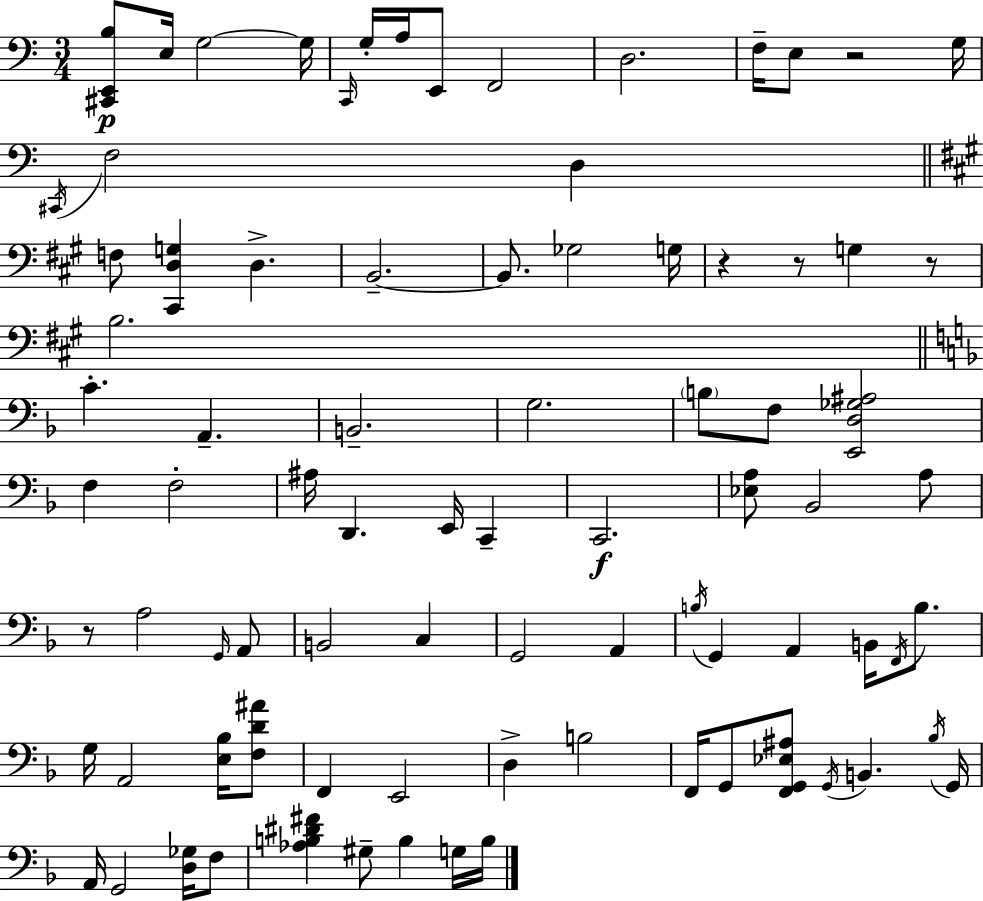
X:1
T:
M:3/4
L:1/8
K:C clef=bass
!p![^C,,E,,B,] E,/2 G,4- G,/2 | {C,,/2} .G,/2 A,/2 E,, F,,4 | D,6 | !tenuto!F,/2 E, z4 G,/2 |
{/^C,,/2} F,4 D,2 ||
K:A clef=bass
=F, [C,,D,=G,]2 !accent!D,3 | !tenuto!B,,6- | B,,3/2 _G,4 =G,/2 | z2 z =G,2 z |
B,6 ||
K:F clef=bass
.C3 !tenuto!A,,3 | !tenuto!=B,,6 | G,6 | =B, F, [E,,D,_G,^A,]4 |
F,2 .F,4 | ^A,/2 D,,3 E,,/2 !tenuto!C,,2 | !f!C,,6 | [_E,A,] B,,4 A, |
z A,4 {G,,/2} A,, | =B,,4 C,2 | G,,4 A,,2 | {/=B,/2} G,,2 A,,2 =B,,/2 {/F,,/2} =B,3/2 |
G,/2 A,,4 [E,B,]/2 [F,D^A] | F,,2 E,,4 | !accent!D,2 =B,4 | F,,/2 G,, [F,,G,,_E,^A,] {/G,,/2} =B,,3 {/_B,/2} G,,/2 |
A,,/2 G,,4 [D,_G,]/2 F, | [_A,=B,^D^F]2 !tenuto!^G, =B,2 =G,/2 =B,/2 |]